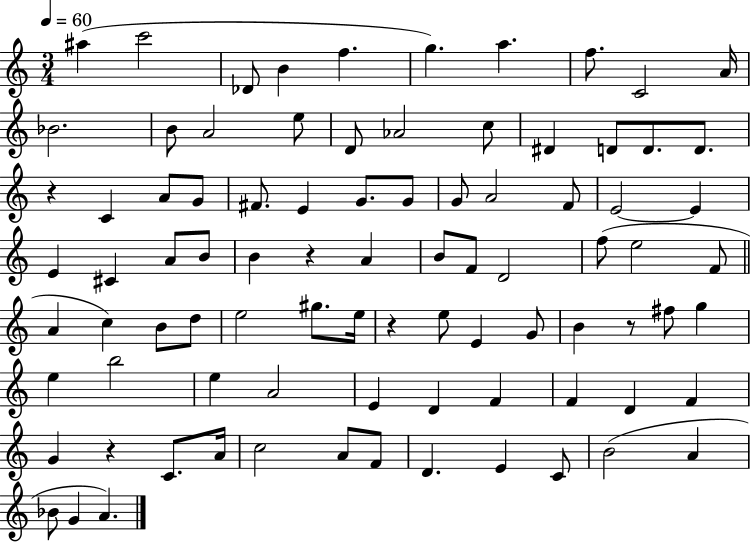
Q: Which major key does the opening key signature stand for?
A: C major